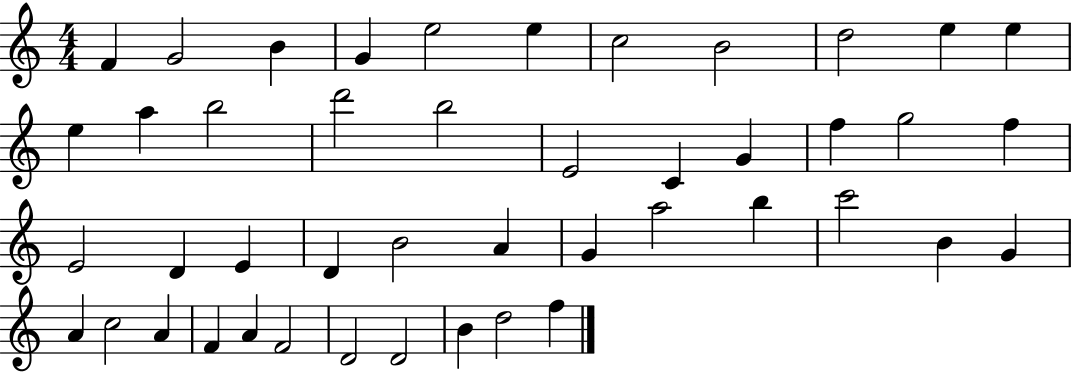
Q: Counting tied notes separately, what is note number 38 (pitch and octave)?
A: F4